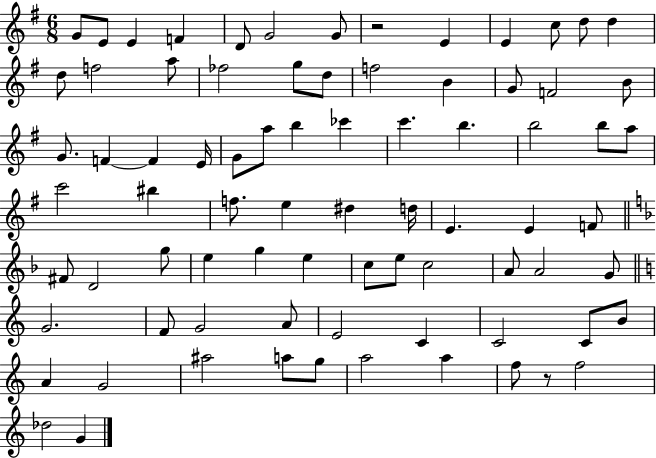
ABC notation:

X:1
T:
M:6/8
L:1/8
K:G
G E E2 =F2 | D G4 G | z4 E2 | E2 c d d2 |
d =f4 a | _f4 g d | =f4 B2 | G =F4 B |
G3/2 =F2- =F2 E/2 | G a b2 _c'2 | c'3 b3 | b4 b a |
c'4 ^b2 | =f3/2 e2 ^d2 =d/2 | E3 E2 =F ||
K:F
^F D4 g | e2 g2 e2 | c e c4 | A A4 G ||
K:C
G6 | F G4 A | E4 C2 | C4 C B |
A2 G4 | ^a4 =a g | a4 a2 | f z f4 |
_d4 G2 |]